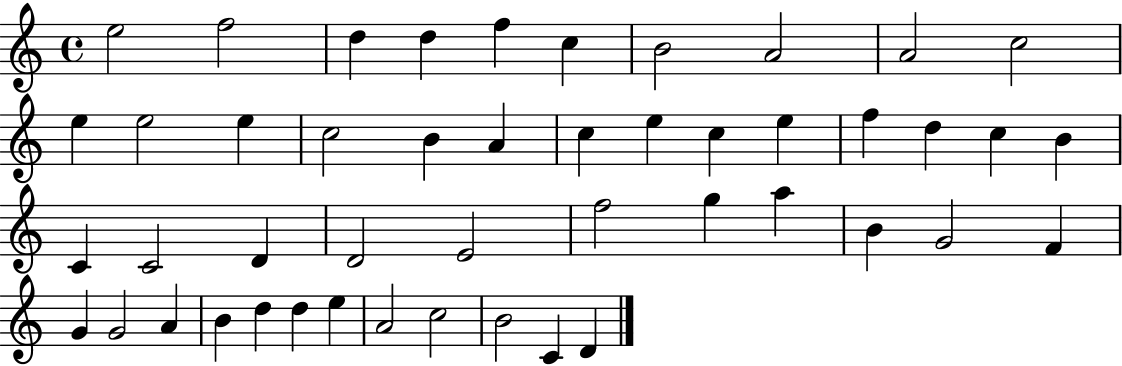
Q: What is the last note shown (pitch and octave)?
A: D4